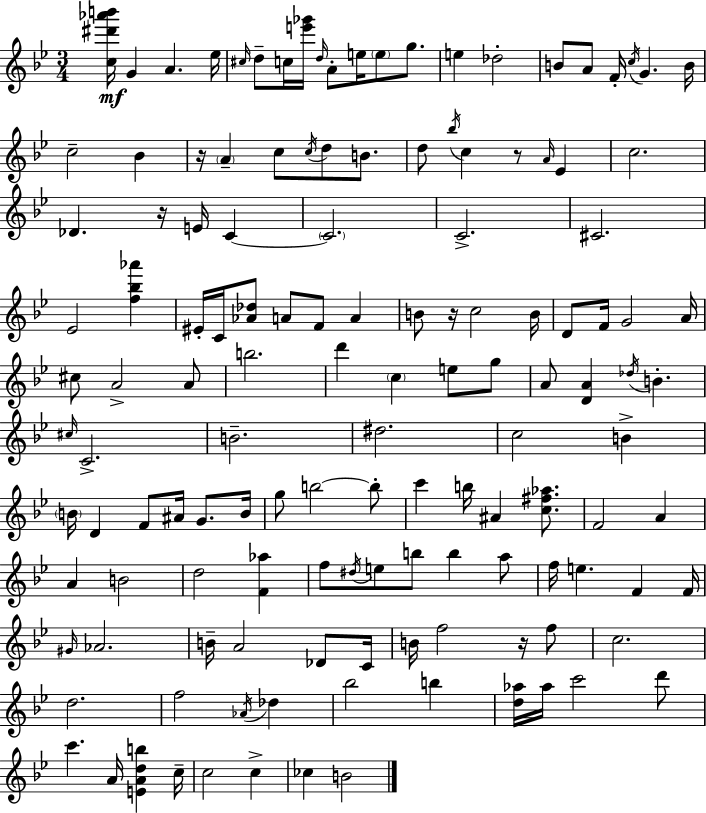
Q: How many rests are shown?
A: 5